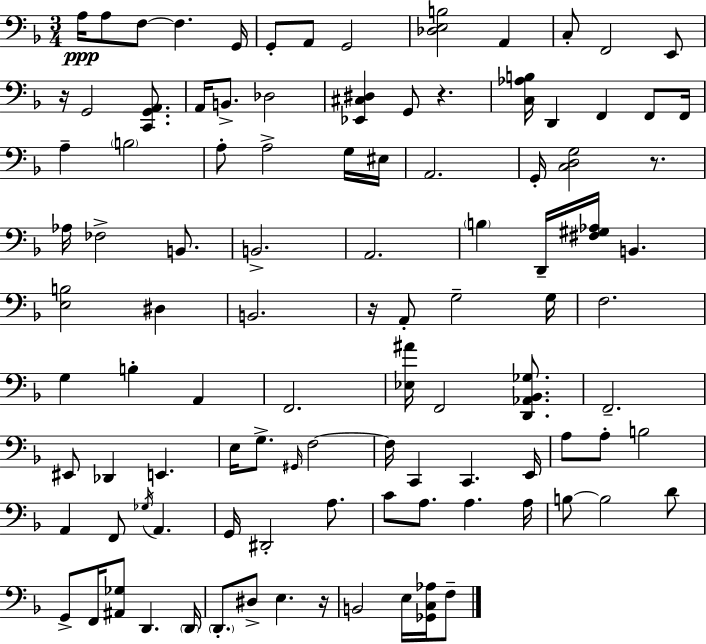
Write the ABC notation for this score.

X:1
T:
M:3/4
L:1/8
K:F clef=bass
!ppp!A,/2 A, F,- F,3 G,,/2 | .G,, A,, G,,4 | [_D,E,=B,]4 A,,2 | .C, F,,4 E,, |
z/2 G,,4 [C,,G,,A,,]3/2 | A,,/2 !accent!=B,,3/2 _D,4 | [_E,,^C,^D,]2 G,, z3 | [C,_A,=B,]/2 D,,2 F,,2 F,, F,,/2 |
!tenuto!A,2 =B,4 | .A, !accent!A,4 G,/2 ^E,/2 | A,,6 | .G,,/2 [C,D,G,]4 z3/2 |
_A,/2 !accent!_F,4 =B,,3/2 | !accent!=B,,6 | A,,6 | =B,2 !tenuto!D,,/2 [^F,^G,_A,]/2 =B,,3 |
[E,=B,]4 ^D,2 | =B,,6 | z/2 .A,, !tenuto!G,4 G,/2 | F,6 |
G,2 .=B,2 A,,2 | F,,6 | [_E,^A]/2 F,,4 [D,,_A,,B,,_G,]3/2 | !tenuto!F,,6 |
^E,, _D,,2 =E,,3 | E,/2 !accent!G,3/2 {^G,,/2} F,4- | F,/2 C,,2 C,,3 E,,/2 | A, .A, =B,4 |
A,,2 F,, {/_G,/2} A,,3 | G,,/2 .^D,,4 A,3/2 | C A,3/2 A,3 A,/2 | =B,- =B,4 D |
!accent!G,, F,,/2 [^A,,_G,] D,,3 D,,/2 | .D,,3/2 !accent!^D, E,3 z/2 | =B,,4 E,/2 [_G,,C,_A,]/2 !tenuto!F, |]